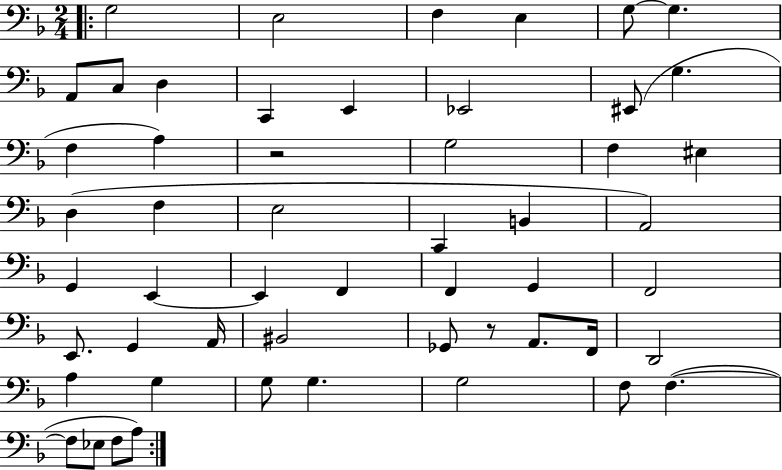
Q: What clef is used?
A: bass